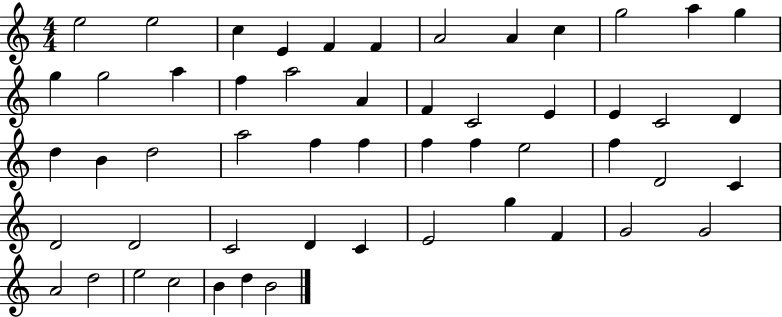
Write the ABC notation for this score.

X:1
T:
M:4/4
L:1/8
K:C
e4 e4 | c2 E2 F2 F2 | A4 A2 c2 | g4 a2 g2 |
g2 g4 a2 | f2 a4 A2 | F2 C4 E2 | E2 C4 D2 |
d2 B2 d4 | a4 f2 f2 | f2 f2 e4 | f2 D4 C2 |
D4 D4 | C4 D2 C2 | E4 g2 F2 | G4 G4 |
A4 d4 | e4 c4 | B2 d2 B4 |]